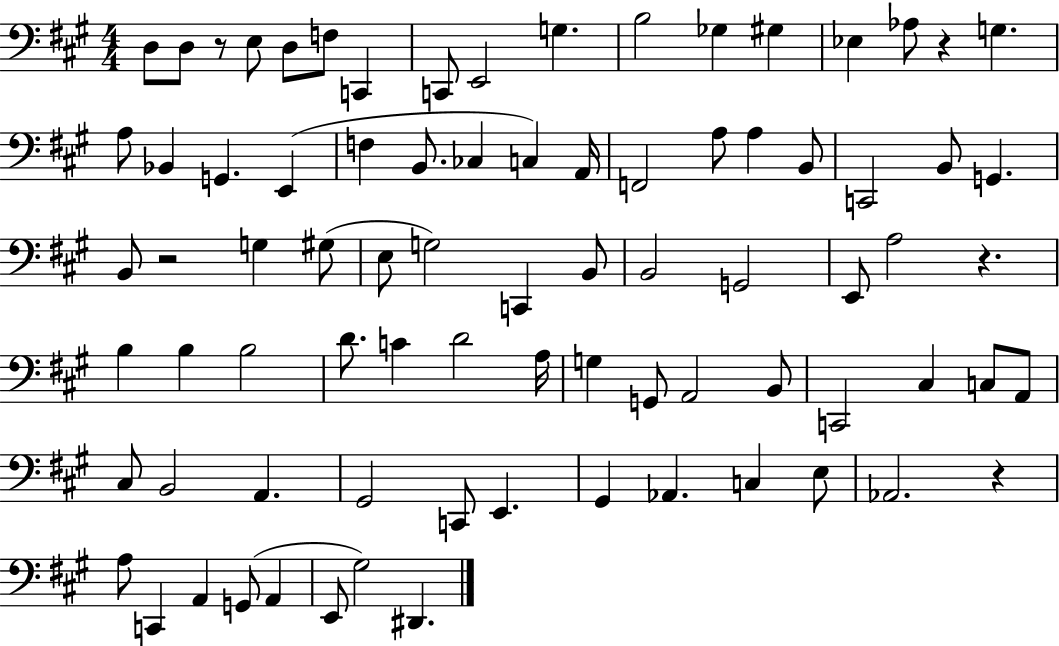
X:1
T:
M:4/4
L:1/8
K:A clef=bass
D, D, z E, D, =F, =C,,2 | =C,, E,,4 =G,3 | B,4 _G,2 ^G,2 | _E,2 _A, z2 =G,3 |
A, _B,,2 =G,,3 (E,,2 | =F,2 B,,3/2 _C,2 =C,2) A,,/2 | =F,,4 A, A,2 B,, | =C,,4 B,, =G,,3 |
B,, z4 =G,2 (^G, | E, =G,4) =C,,2 B,, | B,,4 =G,,4 | E,, A,4 z3 |
B,2 B,2 B,4 | D3/2 =C2 D4 A,/2 | =G,2 =G,, A,,4 B,, | =C,,4 ^C,2 =C, A,, |
C, B,,4 A,,3 | G,,4 =C,, E,,3 | G,,2 _A,,3 =C,2 E, | _A,,6 z2 |
A, =C,,2 A,,2 (=G,, A,,2 | E,, G,4) ^D,,3 |]